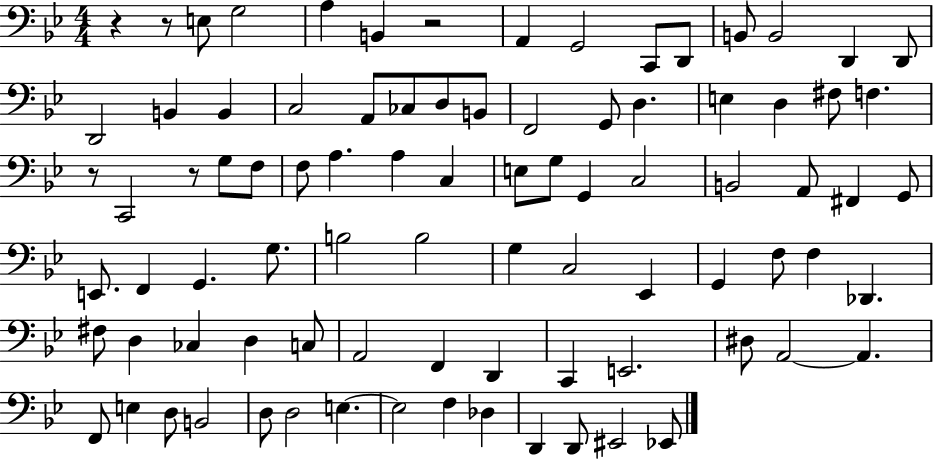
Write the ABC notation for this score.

X:1
T:
M:4/4
L:1/8
K:Bb clef=bass
z2 z =E, G,4 | A,2 =B,,2 z4 | A,,2 G,,4 C,, D,, | =B,, =B,,4 D,,2 D,, |
D,,4 =B,,2 =B,,2 | C,4 A,, _C, D, =B,, | F,,4 G,, D,3 | =E,2 D,2 ^F, =F,3 |
z C,,4 z G, F, | F, A,3 A,2 C,2 | =E, G, G,,2 C,4 | =B,,4 A,, ^F,,2 G,, |
=E,,3/2 F,,2 G,,3 G,3/2 | =B,4 =B,4 | G,2 C,4 E,,2 | G,,2 F, F,2 _D,,3 |
^F, D,2 _C,2 D,2 =C, | A,,4 F,,2 D,,2 | C,,2 =E,,6 | ^D, A,,4- A,,3 |
F,, =E,2 D, =B,,4 | D, D,4 =E,3- | =E,4 F,2 _D,2 | D,,2 D,, ^E,,4 _E,, |]